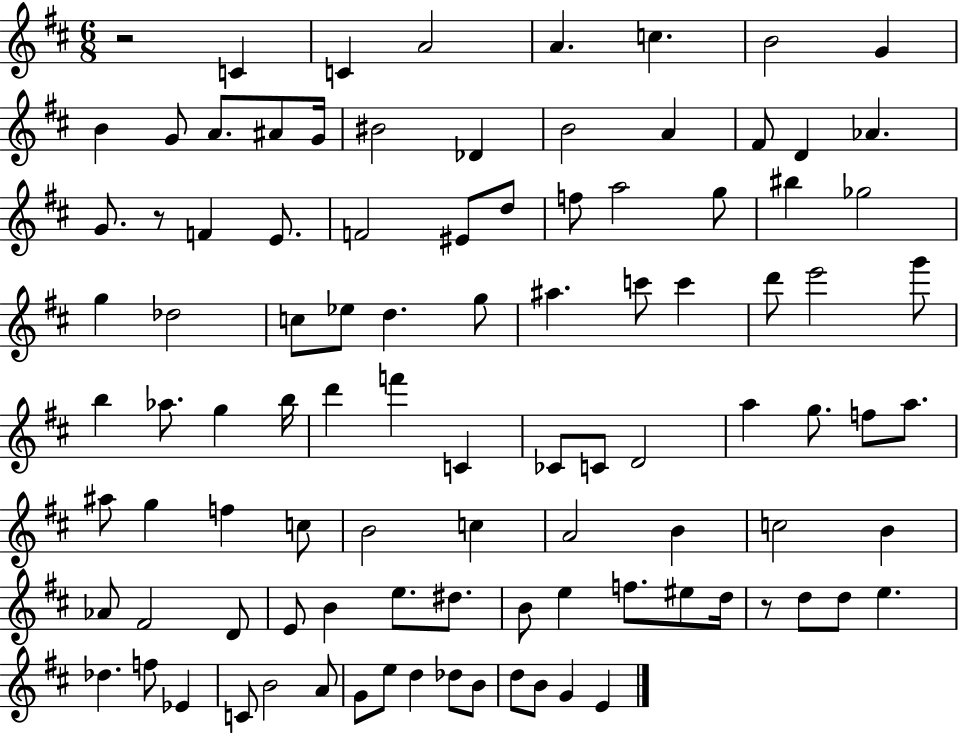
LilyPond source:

{
  \clef treble
  \numericTimeSignature
  \time 6/8
  \key d \major
  r2 c'4 | c'4 a'2 | a'4. c''4. | b'2 g'4 | \break b'4 g'8 a'8. ais'8 g'16 | bis'2 des'4 | b'2 a'4 | fis'8 d'4 aes'4. | \break g'8. r8 f'4 e'8. | f'2 eis'8 d''8 | f''8 a''2 g''8 | bis''4 ges''2 | \break g''4 des''2 | c''8 ees''8 d''4. g''8 | ais''4. c'''8 c'''4 | d'''8 e'''2 g'''8 | \break b''4 aes''8. g''4 b''16 | d'''4 f'''4 c'4 | ces'8 c'8 d'2 | a''4 g''8. f''8 a''8. | \break ais''8 g''4 f''4 c''8 | b'2 c''4 | a'2 b'4 | c''2 b'4 | \break aes'8 fis'2 d'8 | e'8 b'4 e''8. dis''8. | b'8 e''4 f''8. eis''8 d''16 | r8 d''8 d''8 e''4. | \break des''4. f''8 ees'4 | c'8 b'2 a'8 | g'8 e''8 d''4 des''8 b'8 | d''8 b'8 g'4 e'4 | \break \bar "|."
}